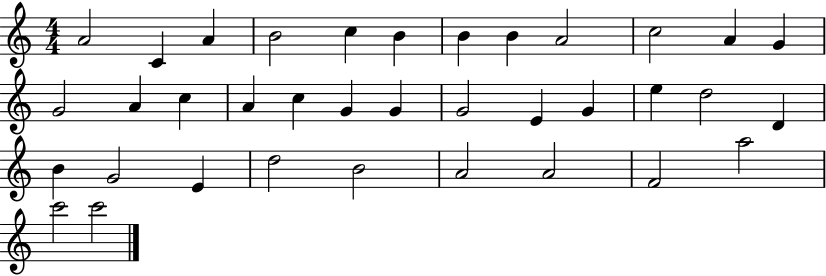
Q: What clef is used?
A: treble